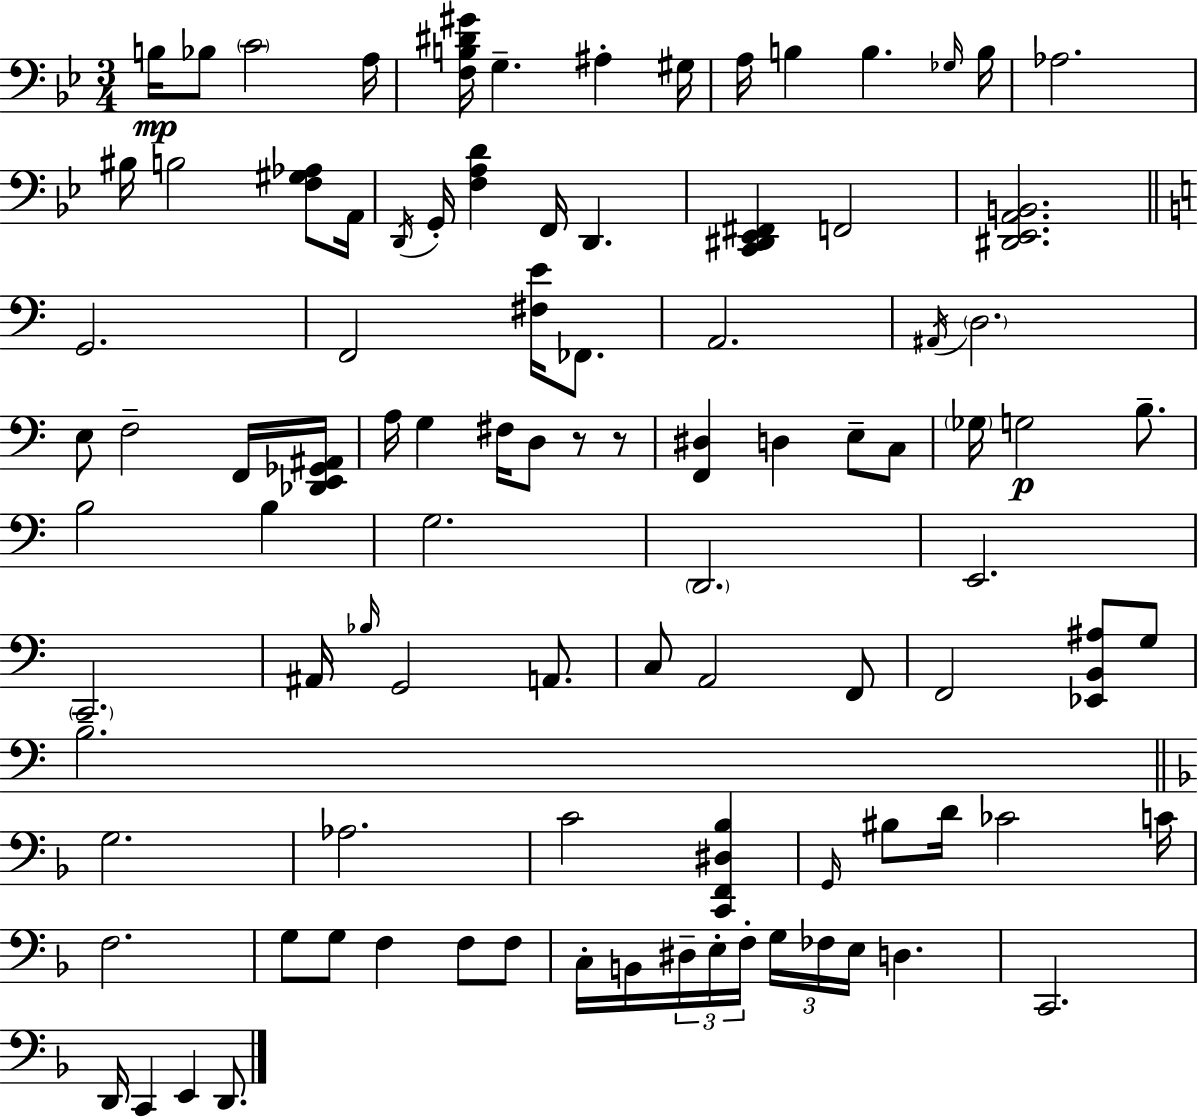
{
  \clef bass
  \numericTimeSignature
  \time 3/4
  \key g \minor
  b16\mp bes8 \parenthesize c'2 a16 | <f b dis' gis'>16 g4.-- ais4-. gis16 | a16 b4 b4. \grace { ges16 } b16 | aes2. | \break bis16 b2 <f gis aes>8 a,16 | \acciaccatura { d,16 } g,16-. <f a d'>4 f,16 d,4. | <c, dis, ees, fis,>4 f,2 | <dis, ees, a, b,>2. | \break \bar "||" \break \key c \major g,2. | f,2 <fis e'>16 fes,8. | a,2. | \acciaccatura { ais,16 } \parenthesize d2. | \break e8 f2-- f,16 <des, e, ges, ais,>16 | a16 g4 fis16 d8 r8 r8 | <f, dis>4 d4 e8-- c8 | \parenthesize ges16 g2\p b8.-- | \break b2 b4 | g2. | \parenthesize d,2. | e,2. | \break \parenthesize c,2. | ais,16 \grace { bes16 } g,2 a,8. | c8 a,2 f,8 | f,2 <ees, b, ais>8 g8 | \break b2.-- | \bar "||" \break \key d \minor g2. | aes2. | c'2 <c, f, dis bes>4 | \grace { g,16 } bis8 d'16 ces'2 c'16 | \break f2. | g8 g8 f4 f8 f8 | c16-. b,16 \tuplet 3/2 { dis16-- e16-. f16-. } \tuplet 3/2 { g16 fes16 e16 } d4. | c,2. | \break d,16 c,4 e,4 d,8. | \bar "|."
}